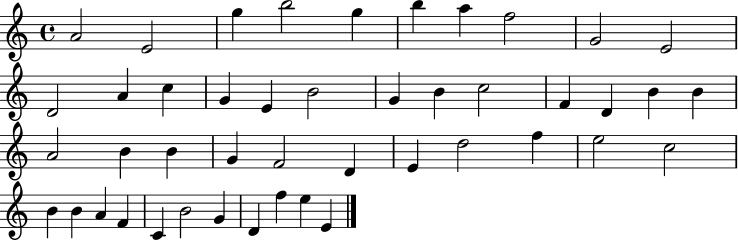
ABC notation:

X:1
T:
M:C
L:1/8
K:C
A4 E4 | g2 b4 g2 | b2 a2 f4 | G4 E4 |
D4 A2 c2 | G2 E2 B4 | G2 B2 c4 | F2 D2 B2 B2 |
A4 B2 B2 | G2 F4 D2 | E2 d4 f2 | e4 c4 |
B2 B2 A2 F2 | C2 B4 G2 | D2 f2 e2 E2 |]